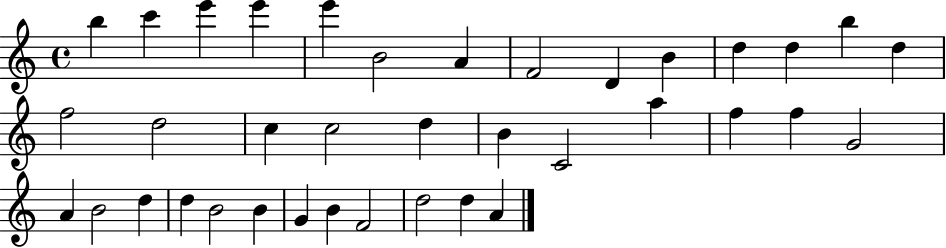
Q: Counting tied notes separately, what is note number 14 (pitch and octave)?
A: D5